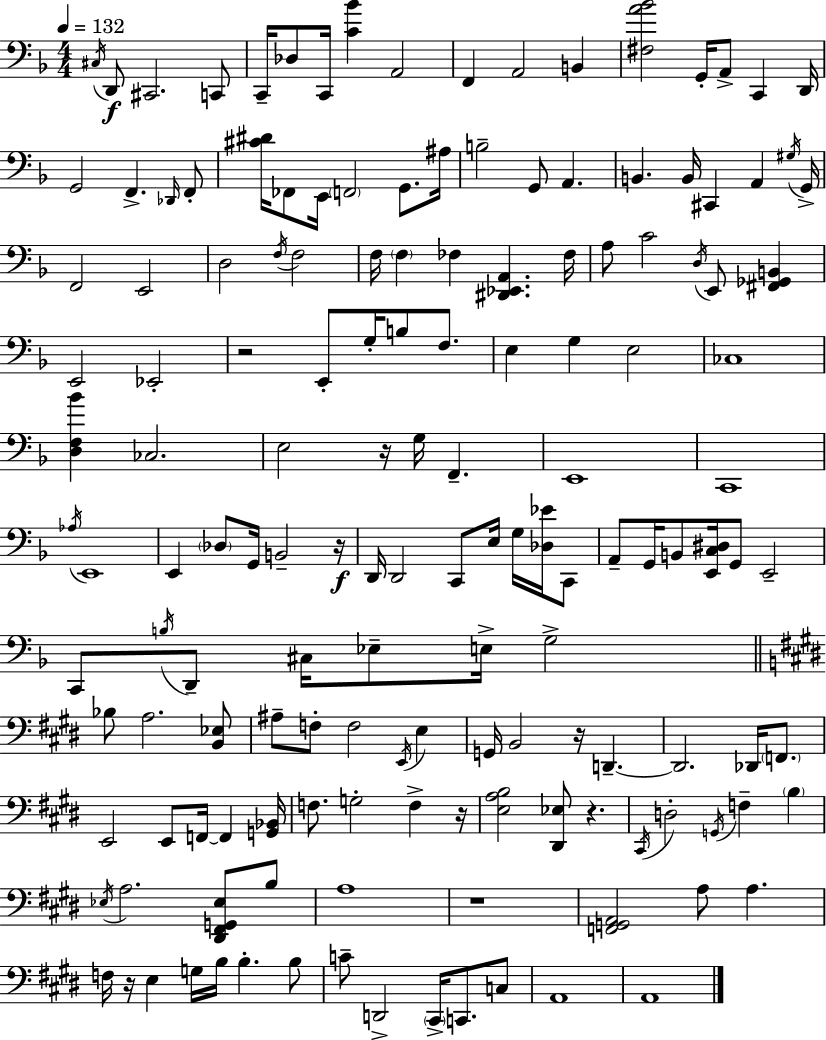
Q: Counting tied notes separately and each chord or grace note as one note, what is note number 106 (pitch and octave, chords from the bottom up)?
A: D2